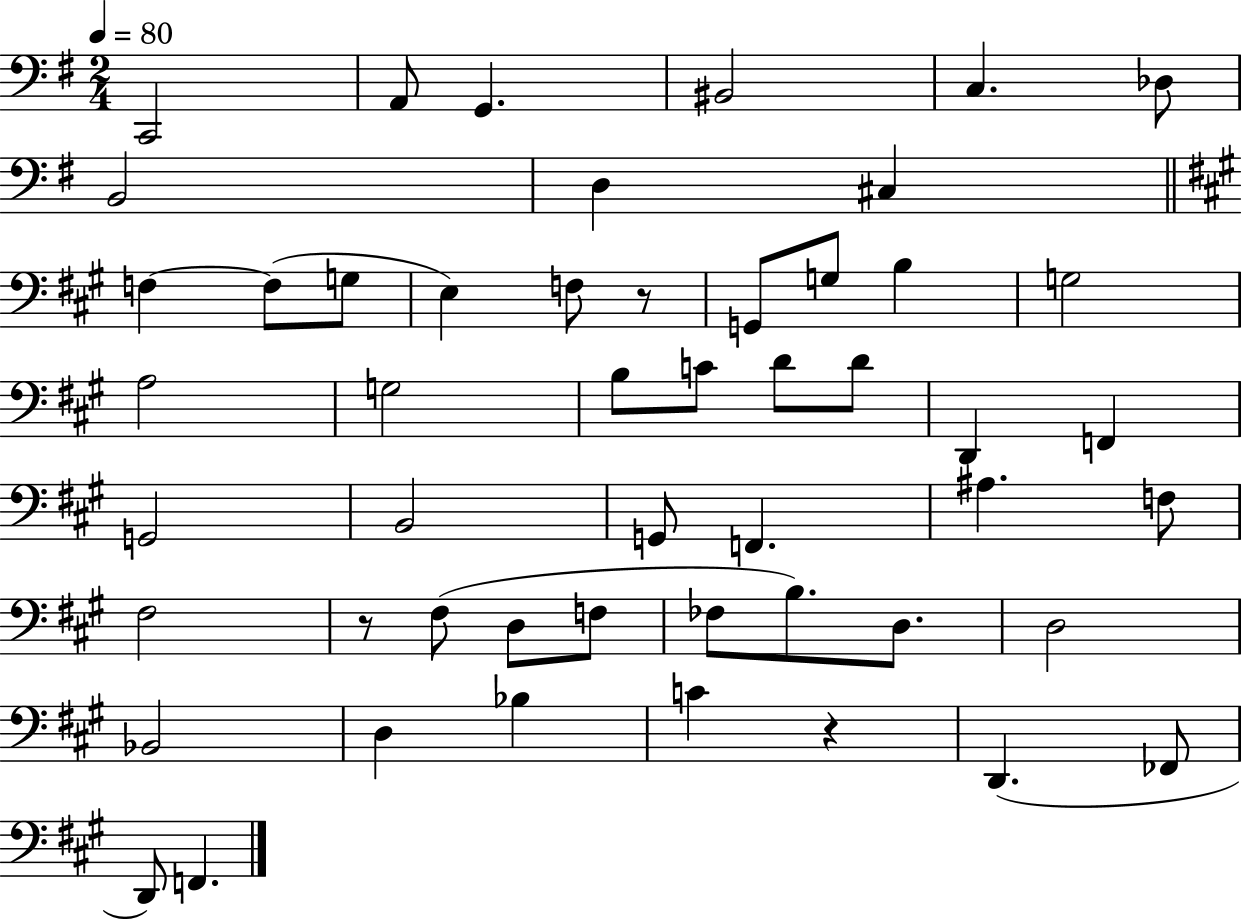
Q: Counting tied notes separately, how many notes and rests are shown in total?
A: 51